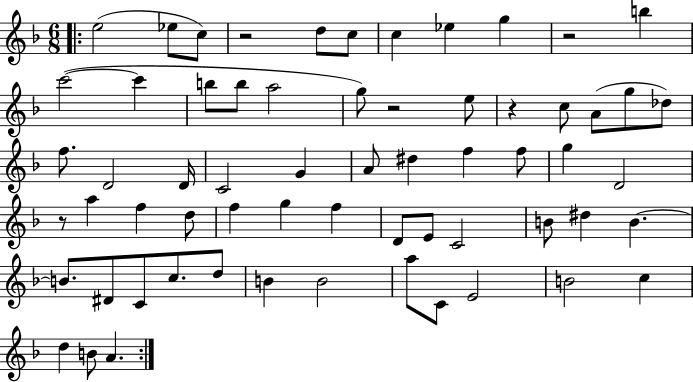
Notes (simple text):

E5/h Eb5/e C5/e R/h D5/e C5/e C5/q Eb5/q G5/q R/h B5/q C6/h C6/q B5/e B5/e A5/h G5/e R/h E5/e R/q C5/e A4/e G5/e Db5/e F5/e. D4/h D4/s C4/h G4/q A4/e D#5/q F5/q F5/e G5/q D4/h R/e A5/q F5/q D5/e F5/q G5/q F5/q D4/e E4/e C4/h B4/e D#5/q B4/q. B4/e. D#4/e C4/e C5/e. D5/e B4/q B4/h A5/e C4/e E4/h B4/h C5/q D5/q B4/e A4/q.